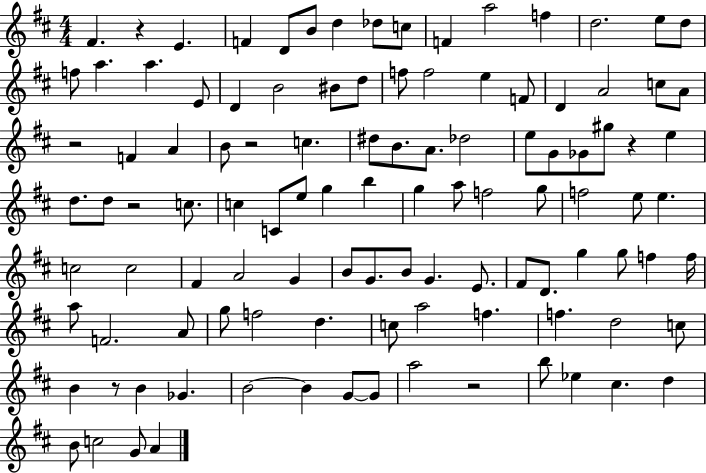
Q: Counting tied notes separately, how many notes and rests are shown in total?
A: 109